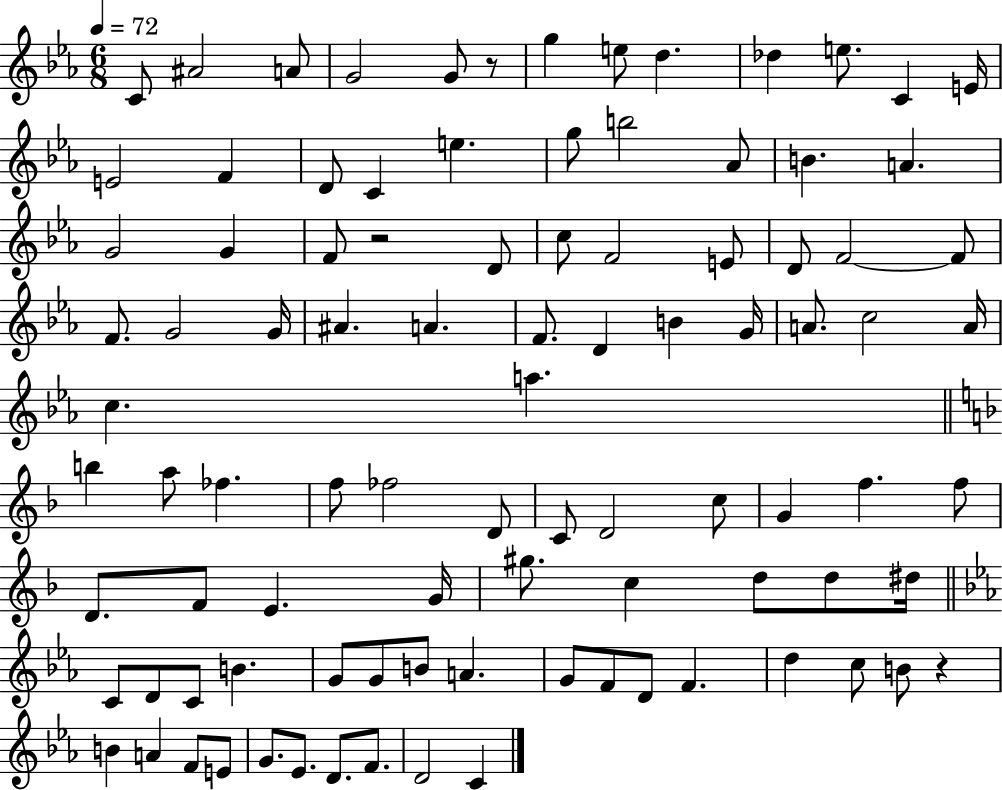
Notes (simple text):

C4/e A#4/h A4/e G4/h G4/e R/e G5/q E5/e D5/q. Db5/q E5/e. C4/q E4/s E4/h F4/q D4/e C4/q E5/q. G5/e B5/h Ab4/e B4/q. A4/q. G4/h G4/q F4/e R/h D4/e C5/e F4/h E4/e D4/e F4/h F4/e F4/e. G4/h G4/s A#4/q. A4/q. F4/e. D4/q B4/q G4/s A4/e. C5/h A4/s C5/q. A5/q. B5/q A5/e Fb5/q. F5/e Fb5/h D4/e C4/e D4/h C5/e G4/q F5/q. F5/e D4/e. F4/e E4/q. G4/s G#5/e. C5/q D5/e D5/e D#5/s C4/e D4/e C4/e B4/q. G4/e G4/e B4/e A4/q. G4/e F4/e D4/e F4/q. D5/q C5/e B4/e R/q B4/q A4/q F4/e E4/e G4/e. Eb4/e. D4/e. F4/e. D4/h C4/q